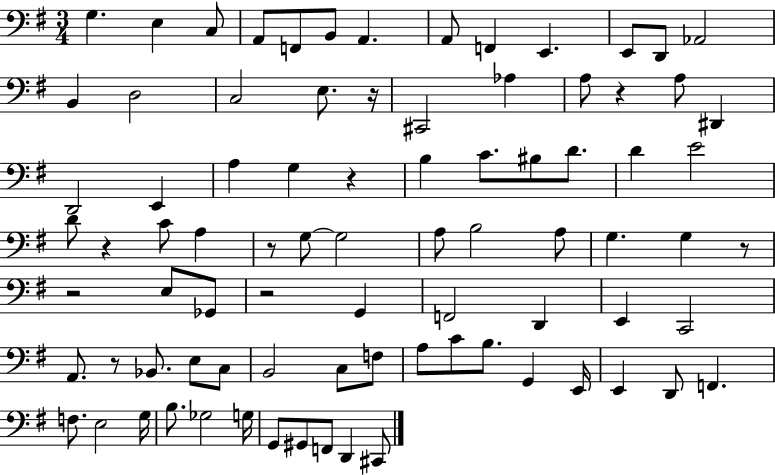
{
  \clef bass
  \numericTimeSignature
  \time 3/4
  \key g \major
  g4. e4 c8 | a,8 f,8 b,8 a,4. | a,8 f,4 e,4. | e,8 d,8 aes,2 | \break b,4 d2 | c2 e8. r16 | cis,2 aes4 | a8 r4 a8 dis,4 | \break d,2 e,4 | a4 g4 r4 | b4 c'8. bis8 d'8. | d'4 e'2 | \break d'8 r4 c'8 a4 | r8 g8~ g2 | a8 b2 a8 | g4. g4 r8 | \break r2 e8 ges,8 | r2 g,4 | f,2 d,4 | e,4 c,2 | \break a,8. r8 bes,8. e8 c8 | b,2 c8 f8 | a8 c'8 b8. g,4 e,16 | e,4 d,8 f,4. | \break f8. e2 g16 | b8. ges2 g16 | g,8 gis,8 f,8 d,4 cis,8 | \bar "|."
}